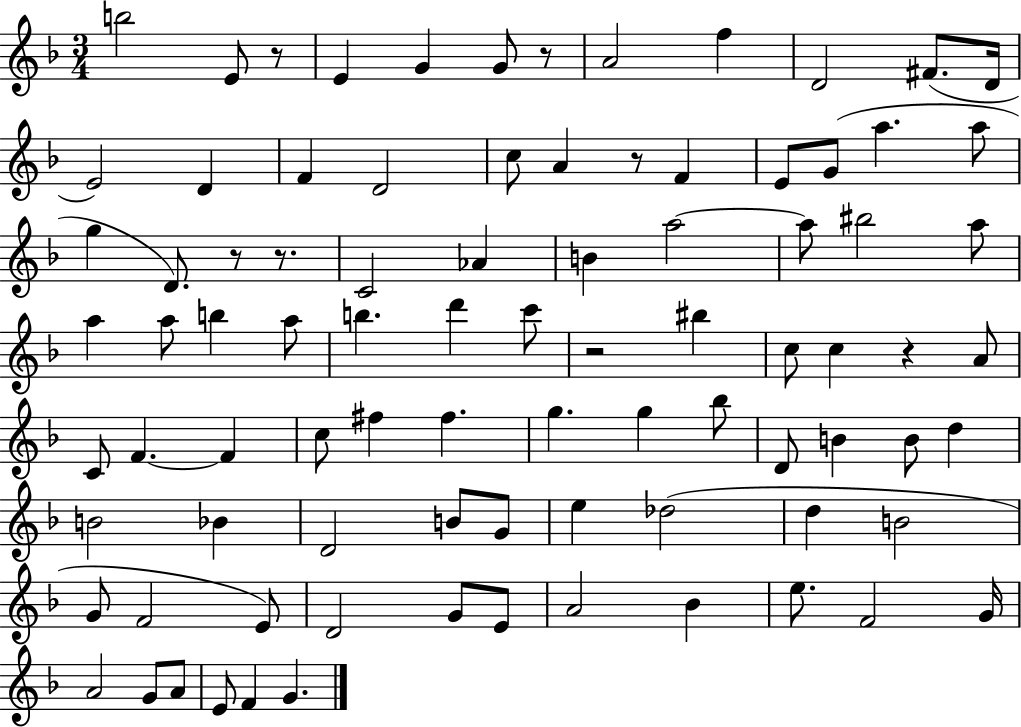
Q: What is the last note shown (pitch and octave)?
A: G4